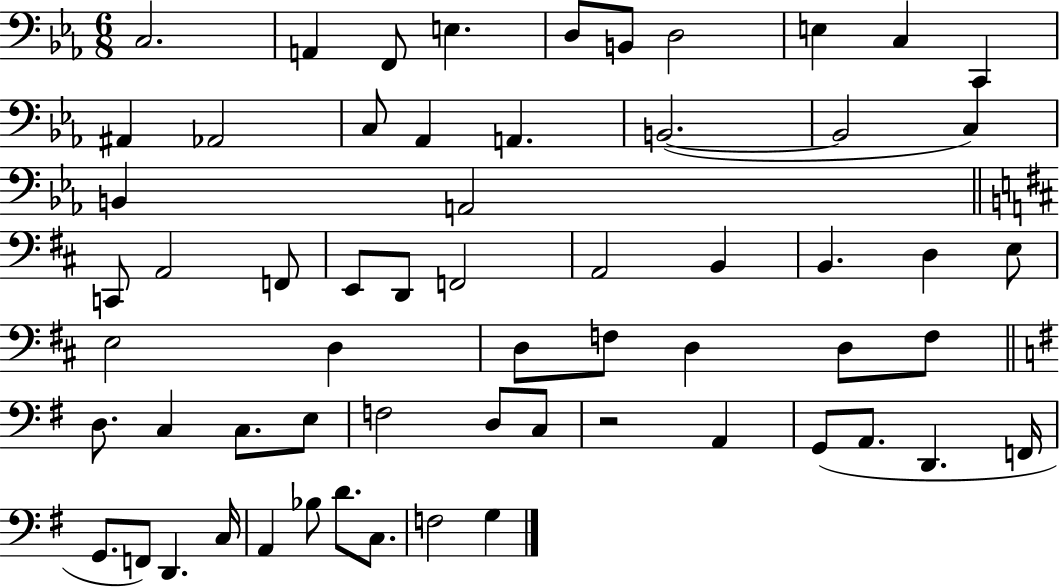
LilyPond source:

{
  \clef bass
  \numericTimeSignature
  \time 6/8
  \key ees \major
  c2. | a,4 f,8 e4. | d8 b,8 d2 | e4 c4 c,4 | \break ais,4 aes,2 | c8 aes,4 a,4. | b,2.~( | b,2 c4) | \break b,4 a,2 | \bar "||" \break \key b \minor c,8 a,2 f,8 | e,8 d,8 f,2 | a,2 b,4 | b,4. d4 e8 | \break e2 d4 | d8 f8 d4 d8 f8 | \bar "||" \break \key e \minor d8. c4 c8. e8 | f2 d8 c8 | r2 a,4 | g,8( a,8. d,4. f,16 | \break g,8. f,8) d,4. c16 | a,4 bes8 d'8. c8. | f2 g4 | \bar "|."
}